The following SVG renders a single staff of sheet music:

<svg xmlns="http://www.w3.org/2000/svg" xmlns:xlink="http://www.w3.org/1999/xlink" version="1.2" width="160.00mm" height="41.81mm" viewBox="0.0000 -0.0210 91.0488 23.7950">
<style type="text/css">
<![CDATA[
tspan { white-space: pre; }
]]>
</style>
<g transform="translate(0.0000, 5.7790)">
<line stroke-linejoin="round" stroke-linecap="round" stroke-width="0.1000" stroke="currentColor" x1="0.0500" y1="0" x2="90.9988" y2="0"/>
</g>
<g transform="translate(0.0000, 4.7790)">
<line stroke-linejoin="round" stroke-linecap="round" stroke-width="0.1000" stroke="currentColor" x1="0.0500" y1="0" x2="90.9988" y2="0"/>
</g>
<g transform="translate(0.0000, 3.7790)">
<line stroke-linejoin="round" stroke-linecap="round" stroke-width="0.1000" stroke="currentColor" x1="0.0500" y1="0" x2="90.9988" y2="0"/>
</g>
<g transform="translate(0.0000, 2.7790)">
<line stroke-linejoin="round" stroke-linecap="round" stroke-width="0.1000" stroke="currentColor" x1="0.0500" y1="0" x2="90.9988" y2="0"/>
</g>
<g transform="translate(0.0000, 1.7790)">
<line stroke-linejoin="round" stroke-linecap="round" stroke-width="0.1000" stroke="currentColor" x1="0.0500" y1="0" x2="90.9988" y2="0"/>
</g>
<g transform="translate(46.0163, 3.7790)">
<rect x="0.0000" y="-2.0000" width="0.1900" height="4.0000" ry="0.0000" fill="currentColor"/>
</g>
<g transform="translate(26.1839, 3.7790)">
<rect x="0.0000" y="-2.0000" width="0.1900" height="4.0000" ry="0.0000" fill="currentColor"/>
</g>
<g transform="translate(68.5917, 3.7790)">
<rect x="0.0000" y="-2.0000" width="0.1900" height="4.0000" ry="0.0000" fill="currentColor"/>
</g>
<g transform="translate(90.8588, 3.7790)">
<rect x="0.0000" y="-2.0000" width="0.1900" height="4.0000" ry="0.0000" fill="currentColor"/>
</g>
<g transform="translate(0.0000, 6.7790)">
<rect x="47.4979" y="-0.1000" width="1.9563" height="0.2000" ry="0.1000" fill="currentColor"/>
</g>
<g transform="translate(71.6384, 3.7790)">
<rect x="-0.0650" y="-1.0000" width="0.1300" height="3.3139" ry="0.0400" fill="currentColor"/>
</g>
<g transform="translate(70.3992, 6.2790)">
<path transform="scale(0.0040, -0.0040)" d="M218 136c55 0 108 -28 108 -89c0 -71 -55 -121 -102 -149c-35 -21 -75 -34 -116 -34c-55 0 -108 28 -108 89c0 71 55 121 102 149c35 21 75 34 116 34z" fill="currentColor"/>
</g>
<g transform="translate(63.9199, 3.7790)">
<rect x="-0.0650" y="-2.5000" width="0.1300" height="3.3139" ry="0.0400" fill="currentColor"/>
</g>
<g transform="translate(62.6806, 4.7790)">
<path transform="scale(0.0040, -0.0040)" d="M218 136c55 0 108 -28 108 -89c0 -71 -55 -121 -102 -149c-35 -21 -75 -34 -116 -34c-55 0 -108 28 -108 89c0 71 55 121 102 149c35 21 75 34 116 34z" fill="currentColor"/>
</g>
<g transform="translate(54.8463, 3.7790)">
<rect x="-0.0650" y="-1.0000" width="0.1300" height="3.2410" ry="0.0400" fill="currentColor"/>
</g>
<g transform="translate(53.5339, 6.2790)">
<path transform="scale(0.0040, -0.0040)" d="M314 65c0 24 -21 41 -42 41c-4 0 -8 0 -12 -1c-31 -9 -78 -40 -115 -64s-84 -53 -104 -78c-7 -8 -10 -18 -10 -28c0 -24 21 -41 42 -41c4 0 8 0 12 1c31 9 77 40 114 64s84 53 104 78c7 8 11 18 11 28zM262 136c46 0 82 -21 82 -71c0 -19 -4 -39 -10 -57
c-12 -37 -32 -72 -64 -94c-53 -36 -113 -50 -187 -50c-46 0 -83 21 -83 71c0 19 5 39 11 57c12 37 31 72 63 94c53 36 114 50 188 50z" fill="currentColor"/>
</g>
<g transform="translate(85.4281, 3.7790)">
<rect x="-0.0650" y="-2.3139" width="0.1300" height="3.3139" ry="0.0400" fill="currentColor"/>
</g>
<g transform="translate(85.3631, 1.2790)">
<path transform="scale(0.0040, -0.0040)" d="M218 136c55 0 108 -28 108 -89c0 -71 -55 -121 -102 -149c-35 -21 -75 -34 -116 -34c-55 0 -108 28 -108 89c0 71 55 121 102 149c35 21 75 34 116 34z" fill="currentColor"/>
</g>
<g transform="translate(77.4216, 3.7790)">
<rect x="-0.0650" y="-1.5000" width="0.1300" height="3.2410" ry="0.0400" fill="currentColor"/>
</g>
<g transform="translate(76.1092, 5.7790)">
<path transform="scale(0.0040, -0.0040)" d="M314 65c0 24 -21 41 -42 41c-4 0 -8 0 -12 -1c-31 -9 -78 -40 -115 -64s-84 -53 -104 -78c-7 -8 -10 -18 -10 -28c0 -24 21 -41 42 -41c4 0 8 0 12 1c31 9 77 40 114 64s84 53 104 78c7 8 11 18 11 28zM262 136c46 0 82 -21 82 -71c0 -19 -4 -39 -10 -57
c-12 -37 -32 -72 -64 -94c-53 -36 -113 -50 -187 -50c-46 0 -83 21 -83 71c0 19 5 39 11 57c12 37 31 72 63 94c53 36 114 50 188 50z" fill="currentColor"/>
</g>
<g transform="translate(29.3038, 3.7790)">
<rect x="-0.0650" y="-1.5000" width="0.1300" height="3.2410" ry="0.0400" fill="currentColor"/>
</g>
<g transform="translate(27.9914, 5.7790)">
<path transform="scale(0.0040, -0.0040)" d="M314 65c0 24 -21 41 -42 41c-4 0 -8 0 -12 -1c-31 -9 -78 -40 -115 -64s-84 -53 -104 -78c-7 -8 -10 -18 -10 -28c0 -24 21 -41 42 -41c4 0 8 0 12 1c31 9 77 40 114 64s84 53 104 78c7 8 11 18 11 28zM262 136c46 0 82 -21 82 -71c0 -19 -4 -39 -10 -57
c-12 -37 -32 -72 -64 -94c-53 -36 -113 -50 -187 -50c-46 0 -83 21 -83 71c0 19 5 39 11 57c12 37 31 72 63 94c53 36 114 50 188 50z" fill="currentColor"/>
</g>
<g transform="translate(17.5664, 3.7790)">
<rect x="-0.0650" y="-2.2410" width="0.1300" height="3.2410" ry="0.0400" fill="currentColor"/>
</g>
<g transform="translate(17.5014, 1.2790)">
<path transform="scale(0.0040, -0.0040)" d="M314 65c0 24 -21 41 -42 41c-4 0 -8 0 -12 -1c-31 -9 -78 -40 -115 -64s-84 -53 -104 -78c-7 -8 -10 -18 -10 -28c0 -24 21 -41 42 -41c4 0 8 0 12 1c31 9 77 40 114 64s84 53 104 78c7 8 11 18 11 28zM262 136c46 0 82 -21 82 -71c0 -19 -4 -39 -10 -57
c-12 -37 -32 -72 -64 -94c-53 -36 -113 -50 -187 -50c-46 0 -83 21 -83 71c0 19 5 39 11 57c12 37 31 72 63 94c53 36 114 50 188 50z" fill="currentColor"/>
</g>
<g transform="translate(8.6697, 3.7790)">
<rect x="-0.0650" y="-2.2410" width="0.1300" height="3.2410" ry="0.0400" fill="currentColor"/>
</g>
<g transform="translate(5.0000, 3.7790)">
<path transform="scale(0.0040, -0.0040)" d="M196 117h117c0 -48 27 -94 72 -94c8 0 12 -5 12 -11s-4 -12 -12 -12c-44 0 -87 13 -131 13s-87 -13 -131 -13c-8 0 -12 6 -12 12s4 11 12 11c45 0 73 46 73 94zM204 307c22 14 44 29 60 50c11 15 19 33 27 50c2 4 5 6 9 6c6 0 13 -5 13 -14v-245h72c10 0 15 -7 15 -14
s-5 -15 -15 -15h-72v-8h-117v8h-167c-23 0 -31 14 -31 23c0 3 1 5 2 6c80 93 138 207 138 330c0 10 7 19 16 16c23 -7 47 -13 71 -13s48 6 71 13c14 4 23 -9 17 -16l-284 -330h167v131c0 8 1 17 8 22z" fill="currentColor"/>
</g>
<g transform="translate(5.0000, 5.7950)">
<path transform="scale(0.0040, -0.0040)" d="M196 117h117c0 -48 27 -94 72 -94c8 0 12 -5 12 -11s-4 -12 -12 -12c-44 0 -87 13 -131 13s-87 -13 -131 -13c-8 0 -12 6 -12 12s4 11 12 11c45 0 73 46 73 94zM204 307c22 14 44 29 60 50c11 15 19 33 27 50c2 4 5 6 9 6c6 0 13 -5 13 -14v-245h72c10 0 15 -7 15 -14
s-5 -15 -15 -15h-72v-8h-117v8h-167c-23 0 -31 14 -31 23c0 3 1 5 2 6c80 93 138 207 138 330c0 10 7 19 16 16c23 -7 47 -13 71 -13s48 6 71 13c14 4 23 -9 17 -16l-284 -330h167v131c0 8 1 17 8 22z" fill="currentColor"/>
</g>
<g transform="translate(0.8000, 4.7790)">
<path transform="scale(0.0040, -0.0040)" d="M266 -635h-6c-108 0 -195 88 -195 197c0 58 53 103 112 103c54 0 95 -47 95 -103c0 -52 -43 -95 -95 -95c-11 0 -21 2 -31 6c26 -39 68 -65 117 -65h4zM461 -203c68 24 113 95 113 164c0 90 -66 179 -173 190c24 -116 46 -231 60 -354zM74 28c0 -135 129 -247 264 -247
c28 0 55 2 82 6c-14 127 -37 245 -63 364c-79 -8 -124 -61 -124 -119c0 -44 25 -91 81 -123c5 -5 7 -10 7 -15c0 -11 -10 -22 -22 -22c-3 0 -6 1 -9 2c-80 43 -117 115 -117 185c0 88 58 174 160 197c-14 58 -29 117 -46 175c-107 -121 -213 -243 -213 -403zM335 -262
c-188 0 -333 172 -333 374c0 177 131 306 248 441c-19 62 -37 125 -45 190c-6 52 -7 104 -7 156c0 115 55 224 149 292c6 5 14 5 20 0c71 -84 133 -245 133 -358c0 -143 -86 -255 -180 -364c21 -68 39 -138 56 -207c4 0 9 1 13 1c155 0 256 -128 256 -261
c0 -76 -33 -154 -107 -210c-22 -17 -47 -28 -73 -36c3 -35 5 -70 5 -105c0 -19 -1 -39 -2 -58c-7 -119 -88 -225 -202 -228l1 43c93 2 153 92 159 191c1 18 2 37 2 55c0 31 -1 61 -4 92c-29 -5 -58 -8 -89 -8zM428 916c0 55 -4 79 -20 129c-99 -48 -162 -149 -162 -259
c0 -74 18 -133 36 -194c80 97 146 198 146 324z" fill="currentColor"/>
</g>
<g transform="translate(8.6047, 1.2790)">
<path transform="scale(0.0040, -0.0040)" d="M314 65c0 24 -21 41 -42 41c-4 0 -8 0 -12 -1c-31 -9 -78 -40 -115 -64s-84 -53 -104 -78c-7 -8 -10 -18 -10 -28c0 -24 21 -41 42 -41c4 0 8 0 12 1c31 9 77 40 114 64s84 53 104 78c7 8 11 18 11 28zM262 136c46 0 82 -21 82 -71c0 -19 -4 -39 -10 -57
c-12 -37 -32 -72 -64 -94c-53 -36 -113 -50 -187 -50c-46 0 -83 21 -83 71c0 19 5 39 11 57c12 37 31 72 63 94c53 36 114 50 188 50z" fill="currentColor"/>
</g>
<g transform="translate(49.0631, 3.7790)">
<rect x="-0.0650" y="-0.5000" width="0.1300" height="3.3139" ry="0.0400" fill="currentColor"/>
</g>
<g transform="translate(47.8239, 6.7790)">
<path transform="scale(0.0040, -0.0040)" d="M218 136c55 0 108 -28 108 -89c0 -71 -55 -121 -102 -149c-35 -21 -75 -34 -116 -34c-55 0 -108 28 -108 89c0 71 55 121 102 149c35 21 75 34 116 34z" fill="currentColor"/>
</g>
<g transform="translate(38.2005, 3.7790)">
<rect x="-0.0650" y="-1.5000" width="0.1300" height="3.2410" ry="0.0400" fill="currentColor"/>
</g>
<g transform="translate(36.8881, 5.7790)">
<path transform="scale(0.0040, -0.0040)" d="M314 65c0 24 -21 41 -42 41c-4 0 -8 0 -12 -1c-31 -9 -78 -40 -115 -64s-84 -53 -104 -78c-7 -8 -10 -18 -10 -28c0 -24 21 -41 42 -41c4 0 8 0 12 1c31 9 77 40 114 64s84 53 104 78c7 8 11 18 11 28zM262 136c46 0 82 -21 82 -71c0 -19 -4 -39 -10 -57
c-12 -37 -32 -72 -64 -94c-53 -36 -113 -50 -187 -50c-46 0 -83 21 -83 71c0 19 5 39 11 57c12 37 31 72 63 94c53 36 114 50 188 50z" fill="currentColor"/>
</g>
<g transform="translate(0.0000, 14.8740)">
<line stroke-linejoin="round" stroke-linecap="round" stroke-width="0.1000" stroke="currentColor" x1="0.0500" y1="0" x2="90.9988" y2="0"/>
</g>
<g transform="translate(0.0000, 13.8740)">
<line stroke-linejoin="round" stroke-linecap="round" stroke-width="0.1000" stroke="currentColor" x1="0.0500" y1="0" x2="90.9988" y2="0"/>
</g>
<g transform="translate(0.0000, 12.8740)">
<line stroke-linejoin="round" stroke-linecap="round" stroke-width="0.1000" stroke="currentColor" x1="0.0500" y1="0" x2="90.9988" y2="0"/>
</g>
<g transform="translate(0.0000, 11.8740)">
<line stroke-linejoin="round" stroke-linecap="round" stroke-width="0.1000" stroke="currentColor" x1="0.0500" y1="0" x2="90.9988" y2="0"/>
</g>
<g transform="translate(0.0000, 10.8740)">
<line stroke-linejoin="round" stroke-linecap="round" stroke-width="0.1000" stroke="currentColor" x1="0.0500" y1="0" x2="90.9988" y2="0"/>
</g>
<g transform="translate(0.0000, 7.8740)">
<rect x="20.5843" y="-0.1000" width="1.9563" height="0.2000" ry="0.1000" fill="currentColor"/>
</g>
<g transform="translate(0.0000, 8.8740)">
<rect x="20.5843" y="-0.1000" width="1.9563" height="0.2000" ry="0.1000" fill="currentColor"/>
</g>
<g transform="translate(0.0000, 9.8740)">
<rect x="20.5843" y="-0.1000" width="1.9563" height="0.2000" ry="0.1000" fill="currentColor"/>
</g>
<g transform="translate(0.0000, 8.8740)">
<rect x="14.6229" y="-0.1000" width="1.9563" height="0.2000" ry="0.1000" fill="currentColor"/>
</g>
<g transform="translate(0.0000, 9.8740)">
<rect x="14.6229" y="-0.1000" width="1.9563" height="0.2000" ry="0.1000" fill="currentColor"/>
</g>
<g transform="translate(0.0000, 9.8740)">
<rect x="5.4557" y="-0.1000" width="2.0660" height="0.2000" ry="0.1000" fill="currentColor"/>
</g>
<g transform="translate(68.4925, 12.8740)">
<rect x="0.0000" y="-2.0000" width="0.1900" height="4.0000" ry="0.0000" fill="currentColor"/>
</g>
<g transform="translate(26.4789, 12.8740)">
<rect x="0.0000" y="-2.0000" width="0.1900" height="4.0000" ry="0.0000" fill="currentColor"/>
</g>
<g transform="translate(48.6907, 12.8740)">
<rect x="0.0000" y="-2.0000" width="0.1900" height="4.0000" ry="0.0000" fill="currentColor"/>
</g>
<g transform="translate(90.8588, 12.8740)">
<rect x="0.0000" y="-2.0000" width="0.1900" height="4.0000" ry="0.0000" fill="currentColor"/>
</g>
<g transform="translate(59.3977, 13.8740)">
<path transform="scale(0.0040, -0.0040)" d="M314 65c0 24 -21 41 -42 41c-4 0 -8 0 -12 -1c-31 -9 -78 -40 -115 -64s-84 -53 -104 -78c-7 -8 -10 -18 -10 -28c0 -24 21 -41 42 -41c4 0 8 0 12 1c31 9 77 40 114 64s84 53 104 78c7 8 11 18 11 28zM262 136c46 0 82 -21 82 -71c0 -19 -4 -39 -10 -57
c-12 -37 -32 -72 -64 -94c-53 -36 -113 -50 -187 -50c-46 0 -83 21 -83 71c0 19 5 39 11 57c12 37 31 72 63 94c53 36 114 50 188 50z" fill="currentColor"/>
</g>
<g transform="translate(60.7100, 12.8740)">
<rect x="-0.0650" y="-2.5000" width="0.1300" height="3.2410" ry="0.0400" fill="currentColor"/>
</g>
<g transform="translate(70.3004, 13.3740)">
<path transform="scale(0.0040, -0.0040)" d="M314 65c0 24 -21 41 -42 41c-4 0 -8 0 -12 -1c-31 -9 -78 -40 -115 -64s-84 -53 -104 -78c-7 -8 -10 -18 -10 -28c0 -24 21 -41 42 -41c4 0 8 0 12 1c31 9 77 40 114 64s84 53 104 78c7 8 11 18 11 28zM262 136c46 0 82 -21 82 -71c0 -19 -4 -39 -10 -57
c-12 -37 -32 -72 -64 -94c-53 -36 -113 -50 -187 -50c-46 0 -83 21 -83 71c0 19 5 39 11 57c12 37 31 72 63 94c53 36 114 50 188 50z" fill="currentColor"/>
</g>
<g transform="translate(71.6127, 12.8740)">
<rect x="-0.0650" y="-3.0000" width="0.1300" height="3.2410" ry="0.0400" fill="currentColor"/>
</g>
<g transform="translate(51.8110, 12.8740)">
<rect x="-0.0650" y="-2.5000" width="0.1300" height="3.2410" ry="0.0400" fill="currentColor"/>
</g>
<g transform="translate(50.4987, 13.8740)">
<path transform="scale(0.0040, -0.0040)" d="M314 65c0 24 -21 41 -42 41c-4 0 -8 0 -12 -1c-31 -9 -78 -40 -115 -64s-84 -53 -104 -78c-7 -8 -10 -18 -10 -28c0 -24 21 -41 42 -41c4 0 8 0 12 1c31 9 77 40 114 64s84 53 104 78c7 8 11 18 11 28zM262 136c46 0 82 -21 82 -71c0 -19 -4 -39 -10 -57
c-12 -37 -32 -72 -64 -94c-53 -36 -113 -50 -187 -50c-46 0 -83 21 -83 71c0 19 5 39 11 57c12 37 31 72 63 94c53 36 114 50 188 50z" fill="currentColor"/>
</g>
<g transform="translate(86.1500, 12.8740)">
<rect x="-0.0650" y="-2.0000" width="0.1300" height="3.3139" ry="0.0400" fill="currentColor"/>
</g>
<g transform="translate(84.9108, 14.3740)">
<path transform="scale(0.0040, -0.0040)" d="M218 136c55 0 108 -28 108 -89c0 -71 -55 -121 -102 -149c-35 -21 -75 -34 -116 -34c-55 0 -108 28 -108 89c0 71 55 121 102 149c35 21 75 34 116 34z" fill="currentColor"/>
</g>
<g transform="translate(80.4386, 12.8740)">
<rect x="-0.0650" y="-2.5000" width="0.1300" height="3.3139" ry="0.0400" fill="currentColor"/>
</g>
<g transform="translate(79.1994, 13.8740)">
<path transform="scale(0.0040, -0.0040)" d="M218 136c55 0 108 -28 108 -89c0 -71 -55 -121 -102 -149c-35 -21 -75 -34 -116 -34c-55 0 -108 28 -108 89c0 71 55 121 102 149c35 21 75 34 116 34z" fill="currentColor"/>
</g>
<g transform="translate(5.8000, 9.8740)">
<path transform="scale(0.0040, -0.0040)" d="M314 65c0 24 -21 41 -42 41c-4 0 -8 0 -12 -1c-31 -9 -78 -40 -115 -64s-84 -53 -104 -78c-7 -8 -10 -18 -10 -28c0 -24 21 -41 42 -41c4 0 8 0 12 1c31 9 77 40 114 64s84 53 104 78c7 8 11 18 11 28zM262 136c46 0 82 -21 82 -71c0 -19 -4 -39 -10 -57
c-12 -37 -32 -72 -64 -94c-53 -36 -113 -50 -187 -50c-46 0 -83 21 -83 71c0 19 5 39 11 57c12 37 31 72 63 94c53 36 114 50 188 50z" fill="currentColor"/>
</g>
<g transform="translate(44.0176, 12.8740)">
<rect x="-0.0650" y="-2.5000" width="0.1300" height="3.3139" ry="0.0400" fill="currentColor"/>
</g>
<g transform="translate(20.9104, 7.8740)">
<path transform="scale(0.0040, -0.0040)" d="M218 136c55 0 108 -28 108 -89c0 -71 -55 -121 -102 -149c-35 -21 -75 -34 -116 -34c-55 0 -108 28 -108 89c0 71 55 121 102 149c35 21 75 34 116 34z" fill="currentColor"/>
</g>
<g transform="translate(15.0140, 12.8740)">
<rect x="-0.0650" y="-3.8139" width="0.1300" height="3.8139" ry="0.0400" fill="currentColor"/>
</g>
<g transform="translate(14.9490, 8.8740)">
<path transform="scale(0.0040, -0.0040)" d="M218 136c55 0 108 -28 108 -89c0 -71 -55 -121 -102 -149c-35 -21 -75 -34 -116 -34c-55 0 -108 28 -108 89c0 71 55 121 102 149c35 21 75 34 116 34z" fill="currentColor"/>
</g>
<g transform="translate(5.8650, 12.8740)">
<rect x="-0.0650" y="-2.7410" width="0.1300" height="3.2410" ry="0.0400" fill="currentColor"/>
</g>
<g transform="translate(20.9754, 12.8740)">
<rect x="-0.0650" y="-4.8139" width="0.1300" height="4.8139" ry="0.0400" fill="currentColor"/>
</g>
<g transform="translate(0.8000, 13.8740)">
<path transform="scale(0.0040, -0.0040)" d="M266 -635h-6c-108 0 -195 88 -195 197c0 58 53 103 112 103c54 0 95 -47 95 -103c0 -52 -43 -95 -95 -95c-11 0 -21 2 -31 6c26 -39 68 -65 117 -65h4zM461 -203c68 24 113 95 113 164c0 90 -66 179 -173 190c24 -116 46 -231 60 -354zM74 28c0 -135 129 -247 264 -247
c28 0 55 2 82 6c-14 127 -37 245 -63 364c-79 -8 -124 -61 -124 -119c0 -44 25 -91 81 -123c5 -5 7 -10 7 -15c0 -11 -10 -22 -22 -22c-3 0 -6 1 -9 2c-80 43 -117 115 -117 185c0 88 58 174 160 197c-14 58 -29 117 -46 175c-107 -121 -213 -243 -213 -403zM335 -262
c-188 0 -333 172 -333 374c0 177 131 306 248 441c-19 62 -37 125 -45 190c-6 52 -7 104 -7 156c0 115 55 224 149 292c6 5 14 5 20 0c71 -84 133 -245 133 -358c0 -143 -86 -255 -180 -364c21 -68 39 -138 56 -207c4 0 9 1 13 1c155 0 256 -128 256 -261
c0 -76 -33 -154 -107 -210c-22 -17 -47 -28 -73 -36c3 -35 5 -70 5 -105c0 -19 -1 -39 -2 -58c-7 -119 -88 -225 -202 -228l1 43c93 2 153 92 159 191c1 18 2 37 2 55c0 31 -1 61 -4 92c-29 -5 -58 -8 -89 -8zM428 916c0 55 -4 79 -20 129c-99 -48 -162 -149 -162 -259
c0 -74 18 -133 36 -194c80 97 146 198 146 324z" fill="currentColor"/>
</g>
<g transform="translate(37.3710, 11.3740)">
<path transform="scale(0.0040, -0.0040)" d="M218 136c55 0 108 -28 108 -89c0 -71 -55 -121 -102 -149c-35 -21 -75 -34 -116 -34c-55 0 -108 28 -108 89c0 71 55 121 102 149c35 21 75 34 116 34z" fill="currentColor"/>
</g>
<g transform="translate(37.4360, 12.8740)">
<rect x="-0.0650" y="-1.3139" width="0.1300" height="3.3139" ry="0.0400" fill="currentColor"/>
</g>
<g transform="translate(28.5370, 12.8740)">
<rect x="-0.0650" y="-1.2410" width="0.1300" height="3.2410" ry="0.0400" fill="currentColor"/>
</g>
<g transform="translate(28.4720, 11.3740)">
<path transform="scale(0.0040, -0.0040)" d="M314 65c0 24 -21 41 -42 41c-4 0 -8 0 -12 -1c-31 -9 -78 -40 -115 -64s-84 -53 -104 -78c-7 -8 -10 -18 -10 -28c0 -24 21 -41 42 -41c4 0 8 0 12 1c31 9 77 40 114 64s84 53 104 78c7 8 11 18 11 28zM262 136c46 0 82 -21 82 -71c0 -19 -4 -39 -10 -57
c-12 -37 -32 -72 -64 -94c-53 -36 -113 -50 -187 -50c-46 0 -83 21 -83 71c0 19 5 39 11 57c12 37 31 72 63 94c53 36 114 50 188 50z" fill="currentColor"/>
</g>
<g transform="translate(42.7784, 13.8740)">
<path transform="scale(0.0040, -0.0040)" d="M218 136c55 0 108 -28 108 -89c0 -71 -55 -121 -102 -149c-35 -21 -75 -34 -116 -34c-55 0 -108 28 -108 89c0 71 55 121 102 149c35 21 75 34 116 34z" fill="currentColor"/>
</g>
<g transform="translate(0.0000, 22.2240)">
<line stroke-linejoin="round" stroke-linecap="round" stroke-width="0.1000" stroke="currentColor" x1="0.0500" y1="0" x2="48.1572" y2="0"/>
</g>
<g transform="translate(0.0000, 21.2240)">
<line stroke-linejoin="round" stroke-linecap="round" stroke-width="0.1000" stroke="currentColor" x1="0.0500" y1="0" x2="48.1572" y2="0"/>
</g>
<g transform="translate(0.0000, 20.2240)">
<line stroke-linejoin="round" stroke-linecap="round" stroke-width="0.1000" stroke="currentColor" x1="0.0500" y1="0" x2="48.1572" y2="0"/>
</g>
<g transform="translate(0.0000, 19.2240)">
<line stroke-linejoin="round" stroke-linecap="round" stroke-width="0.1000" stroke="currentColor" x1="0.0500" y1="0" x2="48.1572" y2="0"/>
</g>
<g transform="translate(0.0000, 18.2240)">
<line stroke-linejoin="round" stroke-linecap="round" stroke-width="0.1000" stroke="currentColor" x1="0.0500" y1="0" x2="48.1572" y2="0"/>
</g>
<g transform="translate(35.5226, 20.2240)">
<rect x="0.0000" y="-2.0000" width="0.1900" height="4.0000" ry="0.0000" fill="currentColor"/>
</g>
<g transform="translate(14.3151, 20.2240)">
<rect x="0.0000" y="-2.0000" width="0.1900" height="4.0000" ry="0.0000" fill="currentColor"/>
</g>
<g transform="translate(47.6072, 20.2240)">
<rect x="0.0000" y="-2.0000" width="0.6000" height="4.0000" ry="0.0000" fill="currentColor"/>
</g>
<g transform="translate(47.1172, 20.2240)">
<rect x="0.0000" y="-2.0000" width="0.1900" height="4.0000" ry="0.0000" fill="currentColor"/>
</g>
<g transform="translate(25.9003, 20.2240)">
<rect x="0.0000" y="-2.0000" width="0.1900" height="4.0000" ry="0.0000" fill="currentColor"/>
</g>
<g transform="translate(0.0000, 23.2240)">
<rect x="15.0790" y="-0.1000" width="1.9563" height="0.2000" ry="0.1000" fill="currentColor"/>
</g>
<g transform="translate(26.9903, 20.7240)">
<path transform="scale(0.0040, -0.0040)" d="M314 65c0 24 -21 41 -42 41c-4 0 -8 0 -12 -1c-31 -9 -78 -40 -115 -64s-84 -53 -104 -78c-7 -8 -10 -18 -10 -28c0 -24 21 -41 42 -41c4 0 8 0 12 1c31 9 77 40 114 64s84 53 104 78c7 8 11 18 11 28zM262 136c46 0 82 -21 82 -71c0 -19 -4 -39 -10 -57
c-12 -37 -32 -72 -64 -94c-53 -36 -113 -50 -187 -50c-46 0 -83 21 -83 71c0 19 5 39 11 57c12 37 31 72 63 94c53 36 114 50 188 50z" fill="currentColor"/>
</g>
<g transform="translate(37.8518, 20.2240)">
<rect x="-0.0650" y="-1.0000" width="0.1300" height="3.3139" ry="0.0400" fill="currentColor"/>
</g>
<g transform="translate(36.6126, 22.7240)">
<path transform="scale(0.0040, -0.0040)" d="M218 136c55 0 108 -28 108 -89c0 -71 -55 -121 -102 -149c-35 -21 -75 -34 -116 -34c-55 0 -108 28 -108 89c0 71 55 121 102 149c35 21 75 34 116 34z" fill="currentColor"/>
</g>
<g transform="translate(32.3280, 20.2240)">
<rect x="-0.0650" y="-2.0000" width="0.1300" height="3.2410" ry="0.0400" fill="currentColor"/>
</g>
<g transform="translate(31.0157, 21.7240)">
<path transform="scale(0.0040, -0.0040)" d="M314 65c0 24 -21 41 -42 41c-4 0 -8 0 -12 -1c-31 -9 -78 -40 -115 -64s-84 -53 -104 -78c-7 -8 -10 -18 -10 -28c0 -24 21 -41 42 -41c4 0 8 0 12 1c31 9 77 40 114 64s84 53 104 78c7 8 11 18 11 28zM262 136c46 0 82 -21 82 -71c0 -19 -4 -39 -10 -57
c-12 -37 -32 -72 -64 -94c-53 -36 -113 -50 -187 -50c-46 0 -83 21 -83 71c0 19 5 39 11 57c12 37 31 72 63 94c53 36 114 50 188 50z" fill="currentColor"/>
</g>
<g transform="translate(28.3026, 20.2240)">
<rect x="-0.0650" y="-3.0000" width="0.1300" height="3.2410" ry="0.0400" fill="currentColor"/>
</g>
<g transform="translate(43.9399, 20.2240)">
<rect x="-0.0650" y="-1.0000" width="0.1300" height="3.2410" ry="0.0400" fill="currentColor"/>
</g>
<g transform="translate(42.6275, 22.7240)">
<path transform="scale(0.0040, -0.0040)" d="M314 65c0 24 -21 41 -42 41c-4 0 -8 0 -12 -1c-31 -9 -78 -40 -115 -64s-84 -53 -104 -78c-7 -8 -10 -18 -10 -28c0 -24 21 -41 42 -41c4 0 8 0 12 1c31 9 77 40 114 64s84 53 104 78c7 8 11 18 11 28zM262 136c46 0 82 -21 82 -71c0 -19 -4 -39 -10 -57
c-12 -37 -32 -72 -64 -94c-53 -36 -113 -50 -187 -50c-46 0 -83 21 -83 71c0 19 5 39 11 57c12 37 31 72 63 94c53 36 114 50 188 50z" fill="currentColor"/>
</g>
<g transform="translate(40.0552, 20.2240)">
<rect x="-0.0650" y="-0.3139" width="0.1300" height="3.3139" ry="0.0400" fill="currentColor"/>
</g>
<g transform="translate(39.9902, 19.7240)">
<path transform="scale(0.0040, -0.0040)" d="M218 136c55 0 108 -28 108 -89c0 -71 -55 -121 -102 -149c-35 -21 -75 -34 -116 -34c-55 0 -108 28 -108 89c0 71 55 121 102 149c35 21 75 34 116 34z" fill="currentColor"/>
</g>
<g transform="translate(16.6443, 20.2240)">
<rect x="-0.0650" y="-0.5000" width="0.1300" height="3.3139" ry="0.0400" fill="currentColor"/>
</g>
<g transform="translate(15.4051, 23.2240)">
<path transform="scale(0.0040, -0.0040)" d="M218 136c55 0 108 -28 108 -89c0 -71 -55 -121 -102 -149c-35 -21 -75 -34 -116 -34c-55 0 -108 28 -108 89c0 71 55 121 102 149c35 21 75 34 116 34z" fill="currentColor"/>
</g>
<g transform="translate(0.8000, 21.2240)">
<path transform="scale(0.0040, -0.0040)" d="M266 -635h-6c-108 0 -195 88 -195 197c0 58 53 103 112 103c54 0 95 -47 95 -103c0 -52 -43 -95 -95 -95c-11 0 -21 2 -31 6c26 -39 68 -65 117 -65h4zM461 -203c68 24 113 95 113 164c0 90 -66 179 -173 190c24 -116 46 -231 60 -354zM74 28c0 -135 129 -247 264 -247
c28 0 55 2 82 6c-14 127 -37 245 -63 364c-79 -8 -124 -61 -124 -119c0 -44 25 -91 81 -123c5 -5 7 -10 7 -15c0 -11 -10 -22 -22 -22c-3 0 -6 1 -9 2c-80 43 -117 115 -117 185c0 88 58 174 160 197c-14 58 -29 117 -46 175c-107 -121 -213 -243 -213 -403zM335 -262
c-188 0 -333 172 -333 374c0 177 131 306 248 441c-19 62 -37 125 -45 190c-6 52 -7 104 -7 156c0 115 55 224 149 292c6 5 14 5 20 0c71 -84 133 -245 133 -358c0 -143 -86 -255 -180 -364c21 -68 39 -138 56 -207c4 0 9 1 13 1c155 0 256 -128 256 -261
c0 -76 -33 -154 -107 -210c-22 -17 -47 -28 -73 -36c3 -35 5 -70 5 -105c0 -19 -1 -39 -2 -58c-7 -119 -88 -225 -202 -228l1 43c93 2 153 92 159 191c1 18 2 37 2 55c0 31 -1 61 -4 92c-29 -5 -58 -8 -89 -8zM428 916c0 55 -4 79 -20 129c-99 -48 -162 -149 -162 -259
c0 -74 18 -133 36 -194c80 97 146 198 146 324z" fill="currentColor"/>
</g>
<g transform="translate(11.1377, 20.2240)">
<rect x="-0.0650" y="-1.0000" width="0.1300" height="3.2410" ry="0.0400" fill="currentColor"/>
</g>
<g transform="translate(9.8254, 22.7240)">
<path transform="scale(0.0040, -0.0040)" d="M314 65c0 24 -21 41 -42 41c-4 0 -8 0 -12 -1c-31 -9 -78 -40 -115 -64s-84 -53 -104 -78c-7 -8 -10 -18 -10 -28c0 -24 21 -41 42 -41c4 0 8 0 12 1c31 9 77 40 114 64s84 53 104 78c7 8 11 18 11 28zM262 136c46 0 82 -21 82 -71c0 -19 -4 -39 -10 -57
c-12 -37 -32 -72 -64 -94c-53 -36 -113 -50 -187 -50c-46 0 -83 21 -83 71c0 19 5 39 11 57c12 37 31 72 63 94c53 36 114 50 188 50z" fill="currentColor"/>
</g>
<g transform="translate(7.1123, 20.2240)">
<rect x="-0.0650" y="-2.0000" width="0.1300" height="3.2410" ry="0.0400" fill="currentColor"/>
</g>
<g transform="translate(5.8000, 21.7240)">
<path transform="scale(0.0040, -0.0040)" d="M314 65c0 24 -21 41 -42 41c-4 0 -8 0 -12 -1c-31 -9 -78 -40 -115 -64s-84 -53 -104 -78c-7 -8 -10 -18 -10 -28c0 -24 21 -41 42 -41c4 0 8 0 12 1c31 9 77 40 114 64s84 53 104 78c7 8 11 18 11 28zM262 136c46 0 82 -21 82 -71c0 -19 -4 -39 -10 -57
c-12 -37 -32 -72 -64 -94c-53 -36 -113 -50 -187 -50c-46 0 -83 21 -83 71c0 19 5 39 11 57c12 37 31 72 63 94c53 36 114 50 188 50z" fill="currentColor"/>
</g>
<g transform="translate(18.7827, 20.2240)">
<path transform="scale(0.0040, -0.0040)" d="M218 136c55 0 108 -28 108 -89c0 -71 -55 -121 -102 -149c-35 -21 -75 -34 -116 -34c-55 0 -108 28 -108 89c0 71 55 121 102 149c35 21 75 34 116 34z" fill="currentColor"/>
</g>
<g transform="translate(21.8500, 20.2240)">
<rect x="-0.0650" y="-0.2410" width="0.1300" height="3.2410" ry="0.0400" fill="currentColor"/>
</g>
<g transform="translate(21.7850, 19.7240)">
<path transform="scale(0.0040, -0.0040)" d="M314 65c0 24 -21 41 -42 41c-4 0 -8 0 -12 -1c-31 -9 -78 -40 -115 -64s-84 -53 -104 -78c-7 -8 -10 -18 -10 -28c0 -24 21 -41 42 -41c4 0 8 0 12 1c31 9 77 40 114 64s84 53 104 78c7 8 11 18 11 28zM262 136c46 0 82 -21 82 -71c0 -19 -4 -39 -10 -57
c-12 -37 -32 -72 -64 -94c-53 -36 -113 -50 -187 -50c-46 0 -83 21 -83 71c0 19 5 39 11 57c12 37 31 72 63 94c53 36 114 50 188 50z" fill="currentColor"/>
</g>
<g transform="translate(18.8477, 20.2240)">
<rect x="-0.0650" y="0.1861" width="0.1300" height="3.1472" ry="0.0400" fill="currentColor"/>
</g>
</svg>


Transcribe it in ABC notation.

X:1
T:
M:4/4
L:1/8
K:C
g4 g4 | E4 E4 | C2 D4 G2 | D2 E4 g2 |
a4 c'2 e'2 | e4 e2 G2 | G4 G4 | A4 G2 F2 |
F4 D4 | C2 B2 c4 | A4 F4 | D2 c2 D4 |]